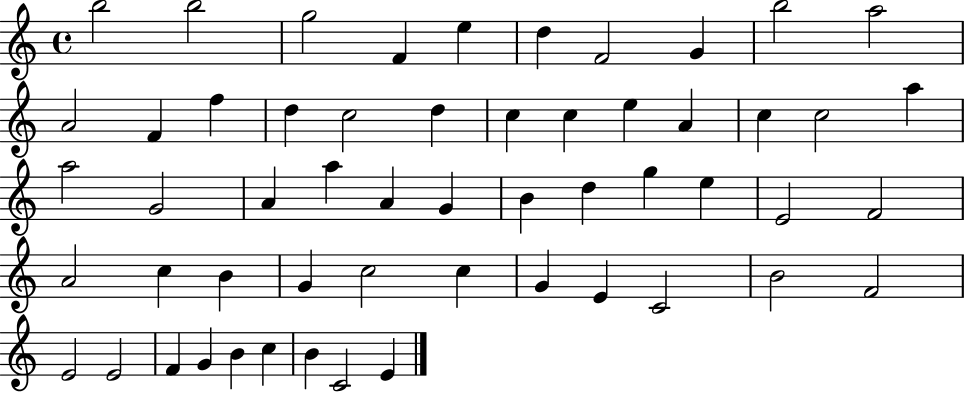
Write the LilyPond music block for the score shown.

{
  \clef treble
  \time 4/4
  \defaultTimeSignature
  \key c \major
  b''2 b''2 | g''2 f'4 e''4 | d''4 f'2 g'4 | b''2 a''2 | \break a'2 f'4 f''4 | d''4 c''2 d''4 | c''4 c''4 e''4 a'4 | c''4 c''2 a''4 | \break a''2 g'2 | a'4 a''4 a'4 g'4 | b'4 d''4 g''4 e''4 | e'2 f'2 | \break a'2 c''4 b'4 | g'4 c''2 c''4 | g'4 e'4 c'2 | b'2 f'2 | \break e'2 e'2 | f'4 g'4 b'4 c''4 | b'4 c'2 e'4 | \bar "|."
}